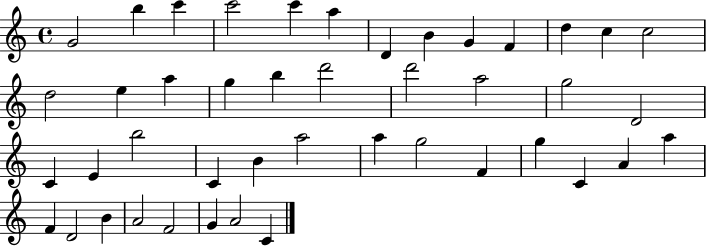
{
  \clef treble
  \time 4/4
  \defaultTimeSignature
  \key c \major
  g'2 b''4 c'''4 | c'''2 c'''4 a''4 | d'4 b'4 g'4 f'4 | d''4 c''4 c''2 | \break d''2 e''4 a''4 | g''4 b''4 d'''2 | d'''2 a''2 | g''2 d'2 | \break c'4 e'4 b''2 | c'4 b'4 a''2 | a''4 g''2 f'4 | g''4 c'4 a'4 a''4 | \break f'4 d'2 b'4 | a'2 f'2 | g'4 a'2 c'4 | \bar "|."
}